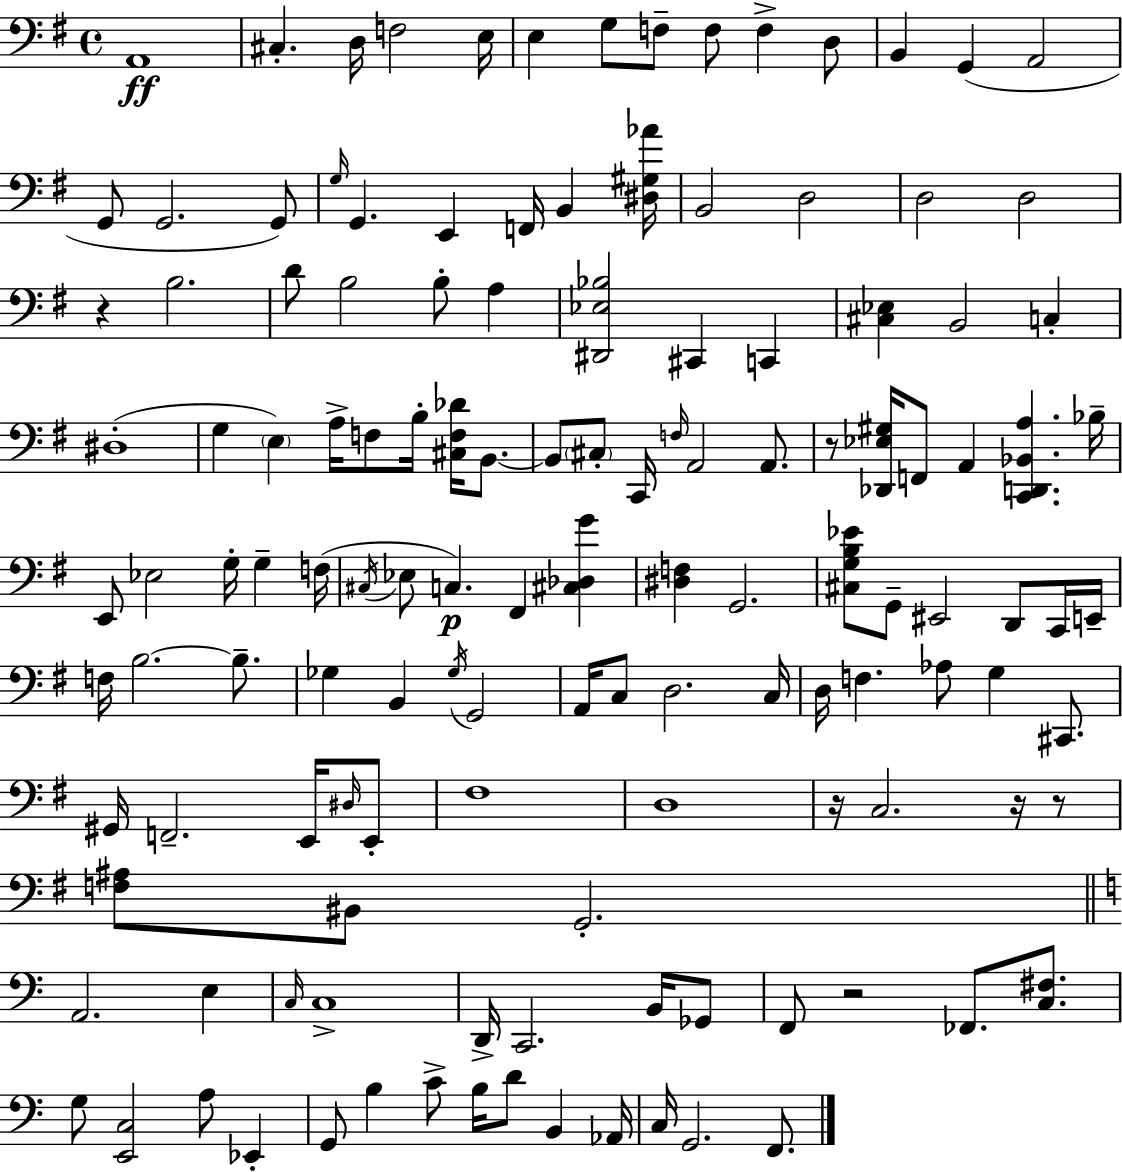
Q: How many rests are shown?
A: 6